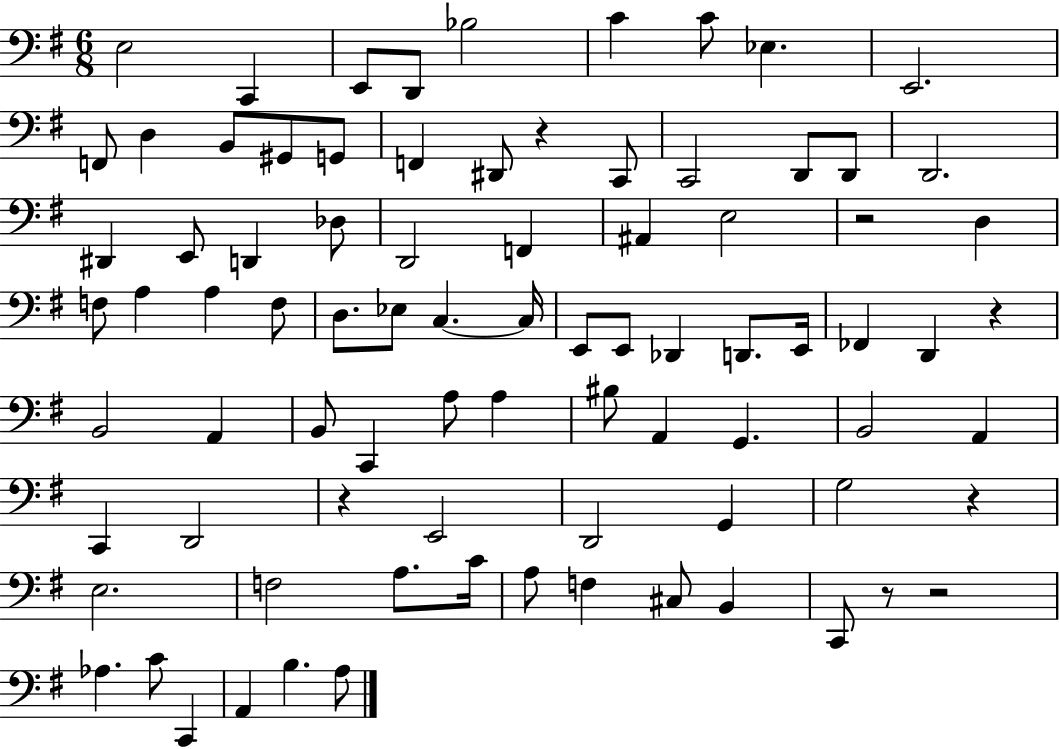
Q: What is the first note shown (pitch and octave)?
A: E3